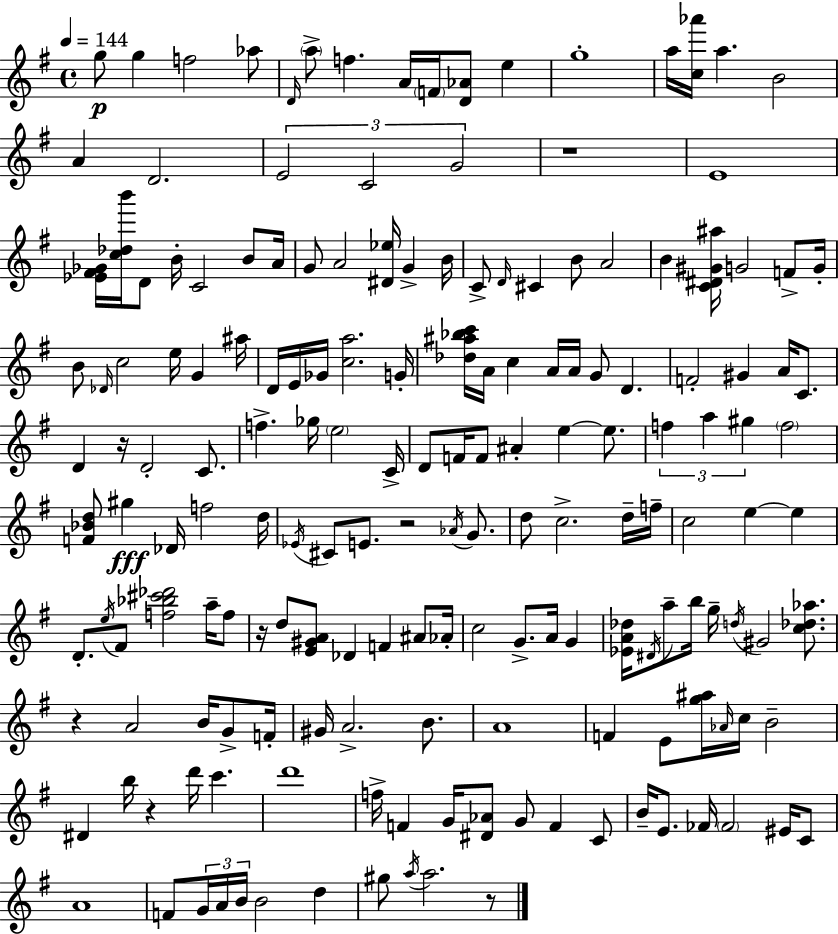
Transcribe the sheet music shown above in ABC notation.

X:1
T:
M:C
L:1/8
Q:1/4=144
K:G
!p!g g2 =f4 _a | {D/2} !accent!a =f3 A/2 =F/2 [D_A] e2 | .g8 | a/2 [c_a']/2 =a3 B4 |
A2 D6 | (3E4 C4 G4 | z8 | E8 |
[_EF_G]/2 [c_db']/2 =D .B/2 C4 B A/2 | G A4 [^D_e]/2 !accent!G2 B/2 | !accent!C {D/2} ^C2 B A4 | B2 [C^D^G^a]/2 =G4 !accent!=F .=G/2 |
B {_D/2} c4 e/2 G2 ^a/2 | D/2 E/2 _G/2 [ca]6 .=G/2 | [_d^a_bc']/2 =A/2 c2 =A/2 =A/2 G =D3 | .=F4 ^G2 A/2 C3/2 |
D2 z/2 .D4 C3/2 | !accent!=f3 _g/2 e4 !accent!C/2 | D =F/2 =F .^A2 e2- e3/2 | (3=f2 a2 ^g2 =f4 |
[=F_Bd] !fff!^g2 _D/2 =f4 =d/2 | {/_E/2} ^C =E3/2 z4 {/_A/2} G3/2 | d !accent!c6 !tenuto!d/2 !tenuto!=f/2 | c4 e2- e2 |
.D3/2 {/e/2} F [=f_b^c'_d']4 !tenuto!a/2 =f | z/2 d [E^GA] _D2 =F2 ^A ._A/2 | c4 !accent!G3/2 A/2 G2 | [_EA_d]/2 {/^D/2} !tenuto!a b/2 !tenuto!g/2 {/=d/2} ^G4 [c_d_a]3/2 |
z2 A4 B/2 !accent!G .=F/2 | ^G/2 !accent!A6 B3/2 | A8 | =F2 E [g^a]/2 {_A/2} c/2 !tenuto!B4 |
^D2 b/2 z2 =d'/2 c'3 | d'8 | !accent!=f/2 =F2 G/2 [^D_A] G =F2 C | !tenuto!B/2 E3/2 _F/2 _F4 ^E/2 C |
A8 | =F (3G/2 A/2 B/2 B4 d2 | ^g {/a/2} a6 z |]